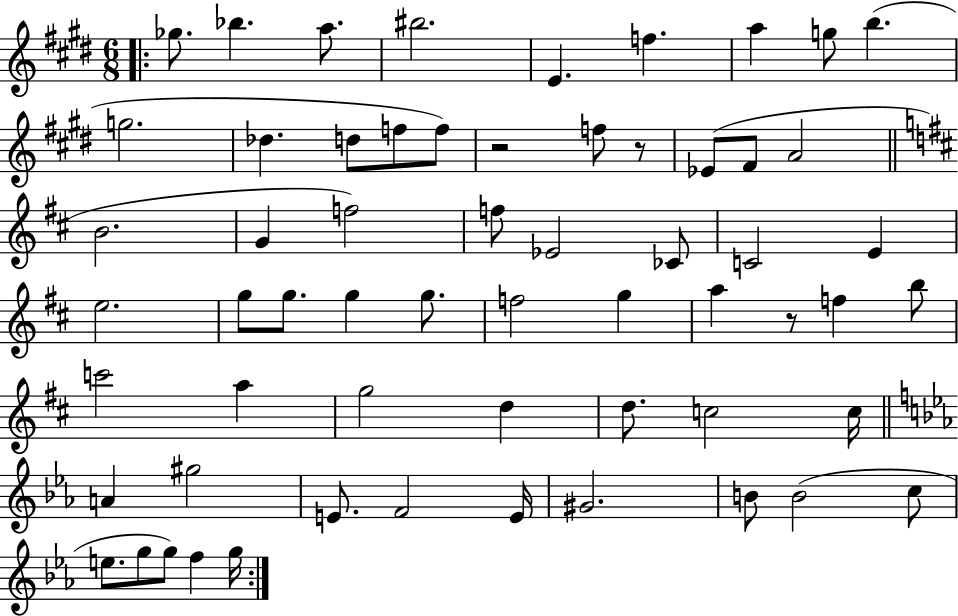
X:1
T:
M:6/8
L:1/8
K:E
|: _g3/2 _b3 a3/2 | ^b6 | E3 =f3 | a2 =g (b3 |
=g6 | _d3 =d =f =f) | z4 =f z | (_E F A4 ||
K:Bm
B6 | G2 =f4) | =f _E4 _C | =C4 E2 |
e6 | g g3/2 g2 g3/2 | =f4 g2 | a2 z =f2 b |
=c'4 a2 | g4 d2 | d3/2 =c4 =c/2 ||
K:Cm
=A2 ^g4 | =E3/2 F4 =E/2 | ^G6 | =B (=B4 c |
=e3/2 g g) f2 g/2 :|